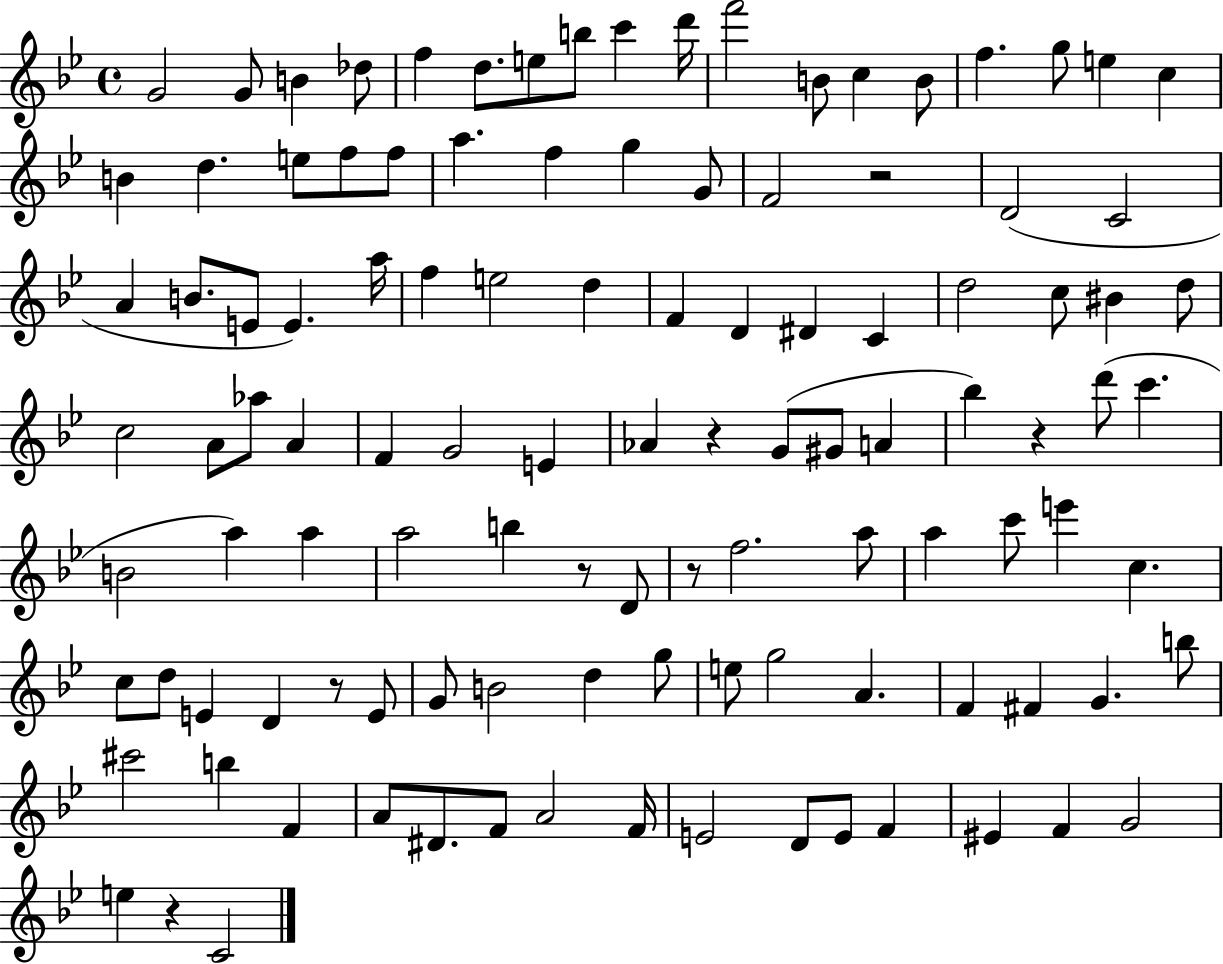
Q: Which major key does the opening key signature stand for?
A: Bb major